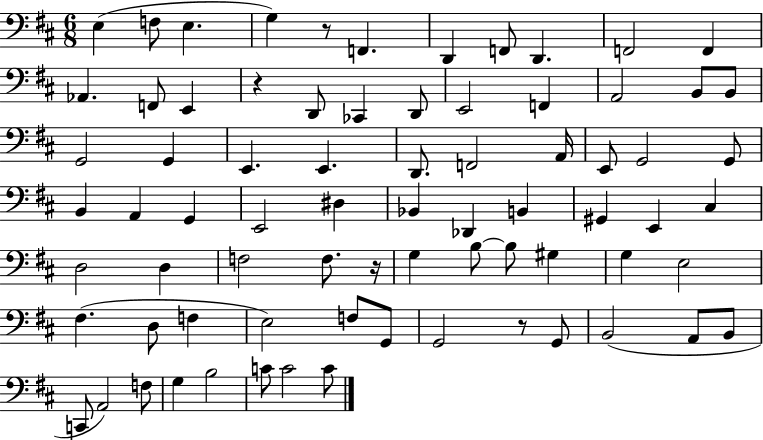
{
  \clef bass
  \numericTimeSignature
  \time 6/8
  \key d \major
  e4( f8 e4. | g4) r8 f,4. | d,4 f,8 d,4. | f,2 f,4 | \break aes,4. f,8 e,4 | r4 d,8 ces,4 d,8 | e,2 f,4 | a,2 b,8 b,8 | \break g,2 g,4 | e,4. e,4. | d,8. f,2 a,16 | e,8 g,2 g,8 | \break b,4 a,4 g,4 | e,2 dis4 | bes,4 des,4 b,4 | gis,4 e,4 cis4 | \break d2 d4 | f2 f8. r16 | g4 b8~ b8 gis4 | g4 e2 | \break fis4.( d8 f4 | e2) f8 g,8 | g,2 r8 g,8 | b,2( a,8 b,8 | \break c,8 a,2) f8 | g4 b2 | c'8 c'2 c'8 | \bar "|."
}